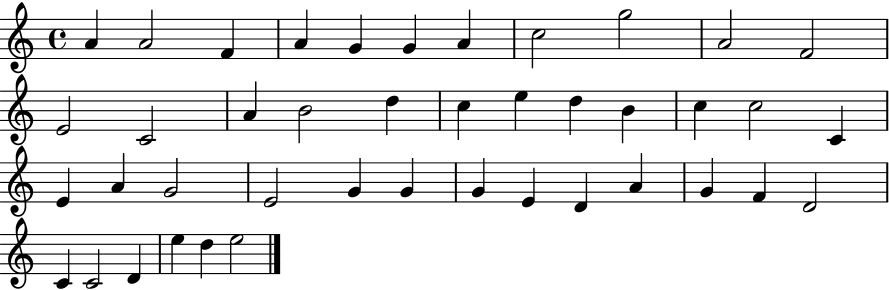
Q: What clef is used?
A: treble